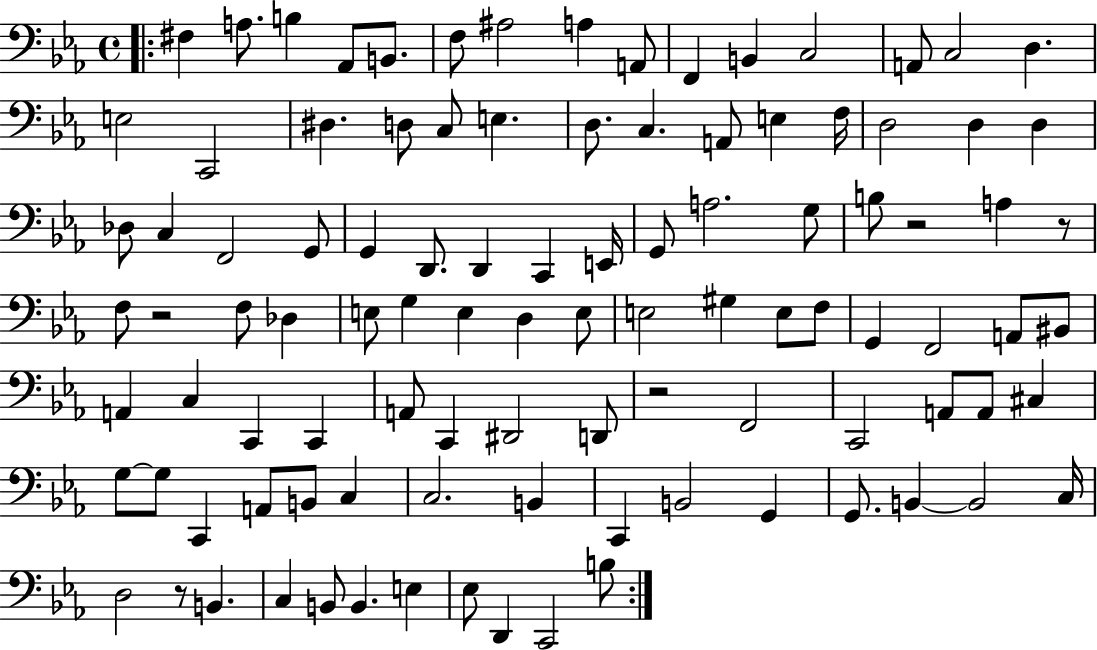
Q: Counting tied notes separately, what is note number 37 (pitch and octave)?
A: C2